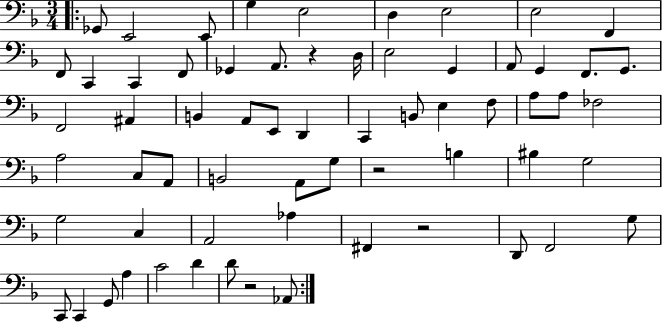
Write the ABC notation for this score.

X:1
T:
M:3/4
L:1/8
K:F clef=bass
|: _G,, E,,4 E,, | G,2 E,4 | D,2 E,4 | E,4 F,,2 |
F,, C,,2 C,,2 F,, | _G,,2 A,,3/2 z2 D,/2 | E,4 G,,2 | A,, G,,2 F,,3/2 G,,3/2 |
F,,4 ^A,,2 | =B,,2 A,, E,, D,,2 | C,,2 =B,, E,2 F, | A, A, _F,4 |
A,4 C, A,, | =B,,4 A,, G, | z4 =B,2 | ^B,2 G,4 |
G,4 C,2 | A,,4 _A,2 | ^F,,2 z4 | D,, F,,4 G, |
C,, C,,2 G,, A,2 | C4 D2 | D z4 _A,, :|